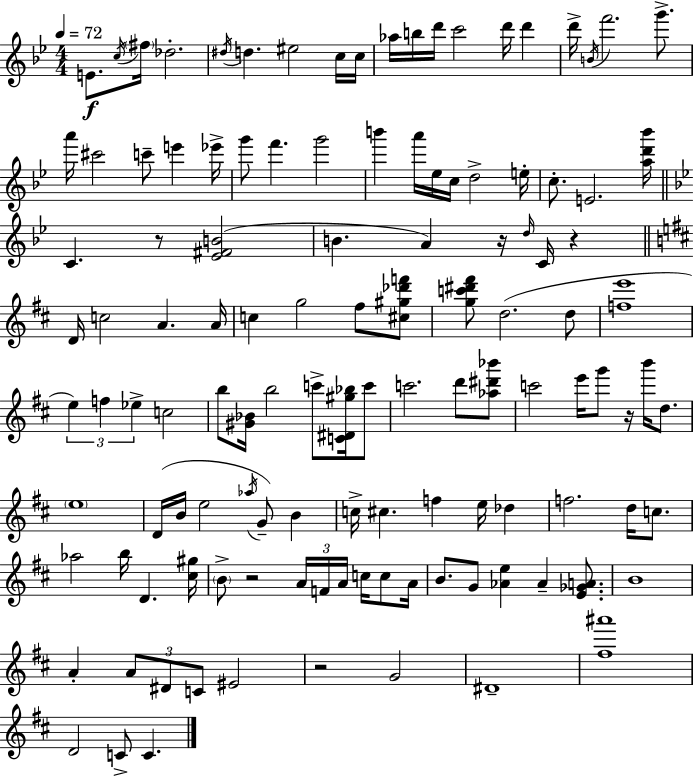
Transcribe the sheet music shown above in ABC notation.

X:1
T:
M:4/4
L:1/8
Q:1/4=72
K:Bb
!f!=E3/2 {/c/2} ^f/2 ._d6 | {/^d/2} =d3 ^e4 c/2 c/2 | _a/2 =b/2 d'/2 c'4 d'/2 d'2 | !accent!d'/2 {/=B/2} f'6 !accent!g'3/2 |
a'/2 ^c'4 !tenuto!=c' =e'2 !accent!_e'/2 | g' f'3 g'4 | =b'2 a'/2 e/2 c/2 !accent!d4 .=e/2 | .c3/2 =E6 [ad'b']/2 ||
K:Bb
C3 z ([E^F=B]4 | =B3 A2) z/2 {d/2} C/2 z2 ||
K:D
D/2 =c4 A3 A/2 | =c2 g4 f [^c^g_d'=f'] | [g=c'^d'f'] (=d6 =d | [=fe']8 |
(3e2) =f2 !accent!_e2 =c4 | b [^G_B]/2 =b4 !accent!=c' [=C^D^g_b]/2 =c' | =c'6 d' [_a^d'_b'] | =c'4 e'/2 g' z/2 b'/2 d3/2 |
e8 | (D/2 B/2 e4 {/_a/2} !tenuto!G) B2 | !accent!=c/2 ^c3 =f2 e/2 _d2 | =f6 d/2 =c3/2 |
_a4 b/2 D3 [c^g]/2 | !accent!B z4 (3A/2 =F/2 A/2 =c/2 =c A/2 | B3/2 G [_Ae]2 !tenuto!_A2 [E_G=A]3/2 | B8 |
.A2 (3A ^D =C ^E4 | z4 G4 | !tenuto!^D8 | [f^a']8 |
D4 !accent!=C =C3 |]